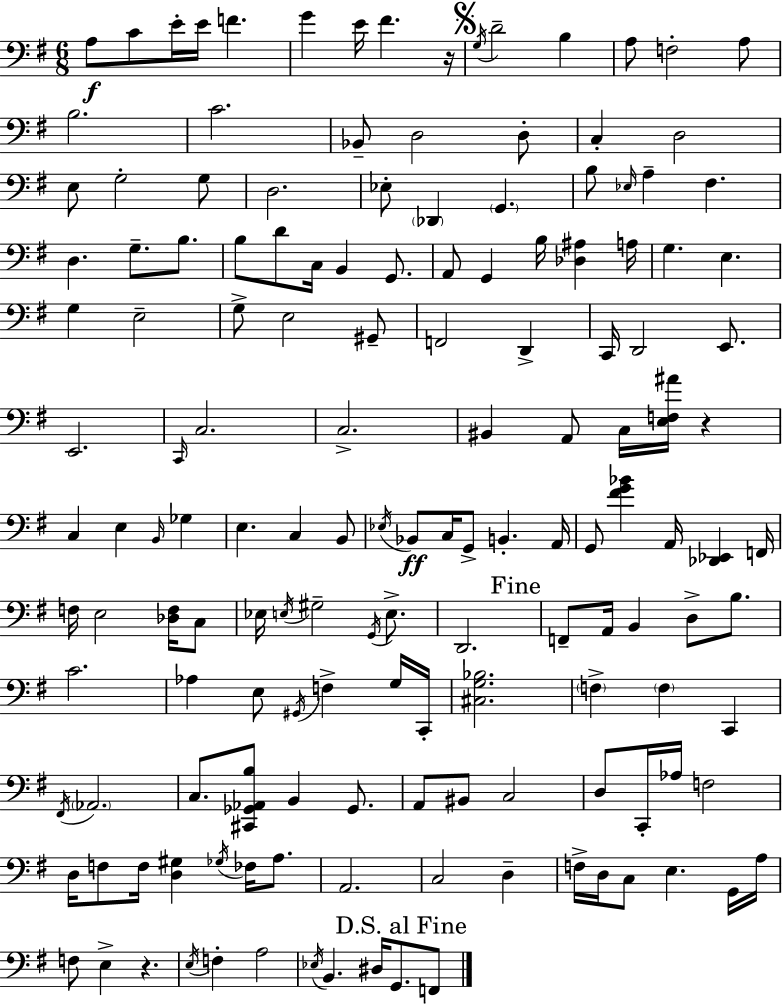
{
  \clef bass
  \numericTimeSignature
  \time 6/8
  \key e \minor
  a8\f c'8 e'16-. e'16 f'4. | g'4 e'16 fis'4. r16 | \mark \markup { \musicglyph "scripts.segno" } \acciaccatura { g16 } d'2-- b4 | a8 f2-. a8 | \break b2. | c'2. | bes,8-- d2 d8-. | c4-. d2 | \break e8 g2-. g8 | d2. | ees8-. \parenthesize des,4 \parenthesize g,4. | b8 \grace { ees16 } a4-- fis4. | \break d4. g8.-- b8. | b8 d'8 c16 b,4 g,8. | a,8 g,4 b16 <des ais>4 a16 | g4. e4. | \break g4 e2-- | g8-> e2 gis,8-- | f,2 d,4-> | c,16 d,2 e,8. | \break e,2. | \grace { c,16 } c2. | c2.-> | bis,4 a,8 c16 <e f ais'>16 r4 | \break c4 e4 \grace { b,16 } ges4 | e4. c4 b,8 | \acciaccatura { ees16 } bes,8\ff c16 g,8-> b,4.-. a,16 | g,8 <fis' g' bes'>4 a,16 <des, ees,>4 f,16 | \break f16 e2 <des f>16 c8 | ees16 \acciaccatura { e16 } gis2-- \acciaccatura { g,16 } e8.-> | d,2. | \once \override Score.RehearsalMark.break-visibility = #begin-of-line-invisible \once \override Score.RehearsalMark.self-alignment-X = #RIGHT \mark "Fine" f,8-- a,16 b,4 d8-> b8. | \break c'2. | aes4 e8 \acciaccatura { gis,16 } f4-> g16 c,16-. | <cis g bes>2. | \parenthesize f4-> \parenthesize f4 c,4 | \break \acciaccatura { fis,16 } \parenthesize aes,2. | c8. <cis, ges, aes, b>8 b,4 ges,8. | a,8 bis,8 c2 | d8 c,16-. aes16 f2 | \break d16 f8 f16 <d gis>4 \acciaccatura { ges16 } fes16 a8. | a,2. | c2 d4-- | f16-> d16 c8 e4. g,16 a16 | \break f8 e4-> r4. | \acciaccatura { e16 } f4-. a2 | \acciaccatura { ees16 } b,4. dis16 g,8. f,8 | \once \override Score.RehearsalMark.break-visibility = #begin-of-line-invisible \once \override Score.RehearsalMark.self-alignment-X = #RIGHT \mark "D.S. al Fine" \bar "|."
}